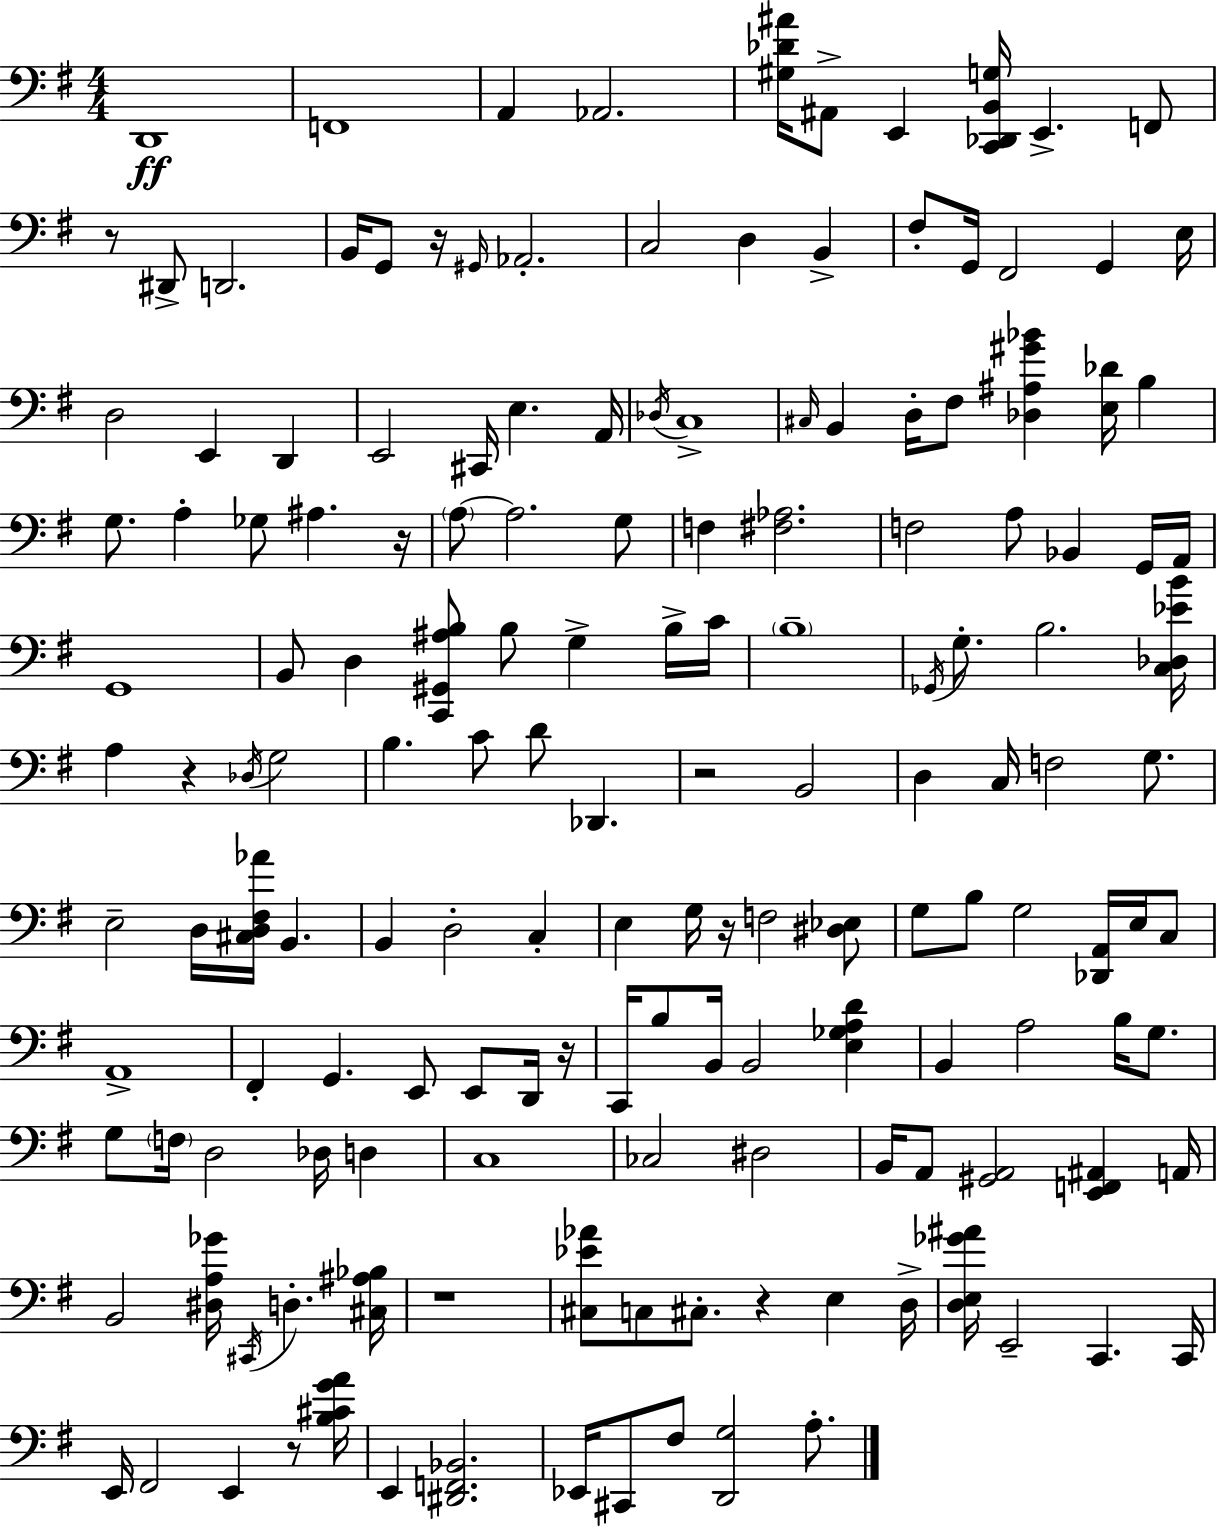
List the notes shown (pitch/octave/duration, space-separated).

D2/w F2/w A2/q Ab2/h. [G#3,Db4,A#4]/s A#2/e E2/q [C2,Db2,B2,G3]/s E2/q. F2/e R/e D#2/e D2/h. B2/s G2/e R/s {G#2/s} Ab2/h. C3/h D3/q B2/q F#3/e G2/s F#2/h G2/q E3/s D3/h E2/q D2/q E2/h C#2/s E3/q. A2/s {Db3/s} C3/w {C#3/s} B2/q D3/s F#3/e [Db3,A#3,G#4,Bb4]/q [E3,Db4]/s B3/q G3/e. A3/q Gb3/e A#3/q. R/s A3/e A3/h. G3/e F3/q [F#3,Ab3]/h. F3/h A3/e Bb2/q G2/s A2/s G2/w B2/e D3/q [C2,G#2,A#3,B3]/e B3/e G3/q B3/s C4/s B3/w {Gb2/s} G3/e. B3/h. [C3,Db3,Eb4,B4]/s A3/q R/q {Db3/s} G3/h B3/q. C4/e D4/e Db2/q. R/h B2/h D3/q C3/s F3/h G3/e. E3/h D3/s [C#3,D3,F#3,Ab4]/s B2/q. B2/q D3/h C3/q E3/q G3/s R/s F3/h [D#3,Eb3]/e G3/e B3/e G3/h [Db2,A2]/s E3/s C3/e A2/w F#2/q G2/q. E2/e E2/e D2/s R/s C2/s B3/e B2/s B2/h [E3,Gb3,A3,D4]/q B2/q A3/h B3/s G3/e. G3/e F3/s D3/h Db3/s D3/q C3/w Cb3/h D#3/h B2/s A2/e [G#2,A2]/h [E2,F2,A#2]/q A2/s B2/h [D#3,A3,Gb4]/s {C#2/s} D3/q. [C#3,A#3,Bb3]/s R/w [C#3,Eb4,Ab4]/e C3/e C#3/e. R/q E3/q D3/s [D3,E3,Gb4,A#4]/s E2/h C2/q. C2/s E2/s F#2/h E2/q R/e [B3,C#4,G4,A4]/s E2/q [D#2,F2,Bb2]/h. Eb2/s C#2/e F#3/e [D2,G3]/h A3/e.